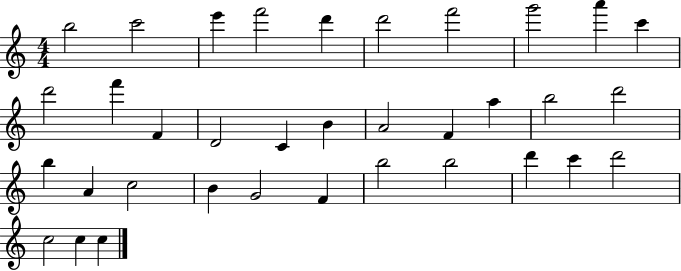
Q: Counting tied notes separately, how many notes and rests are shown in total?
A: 35